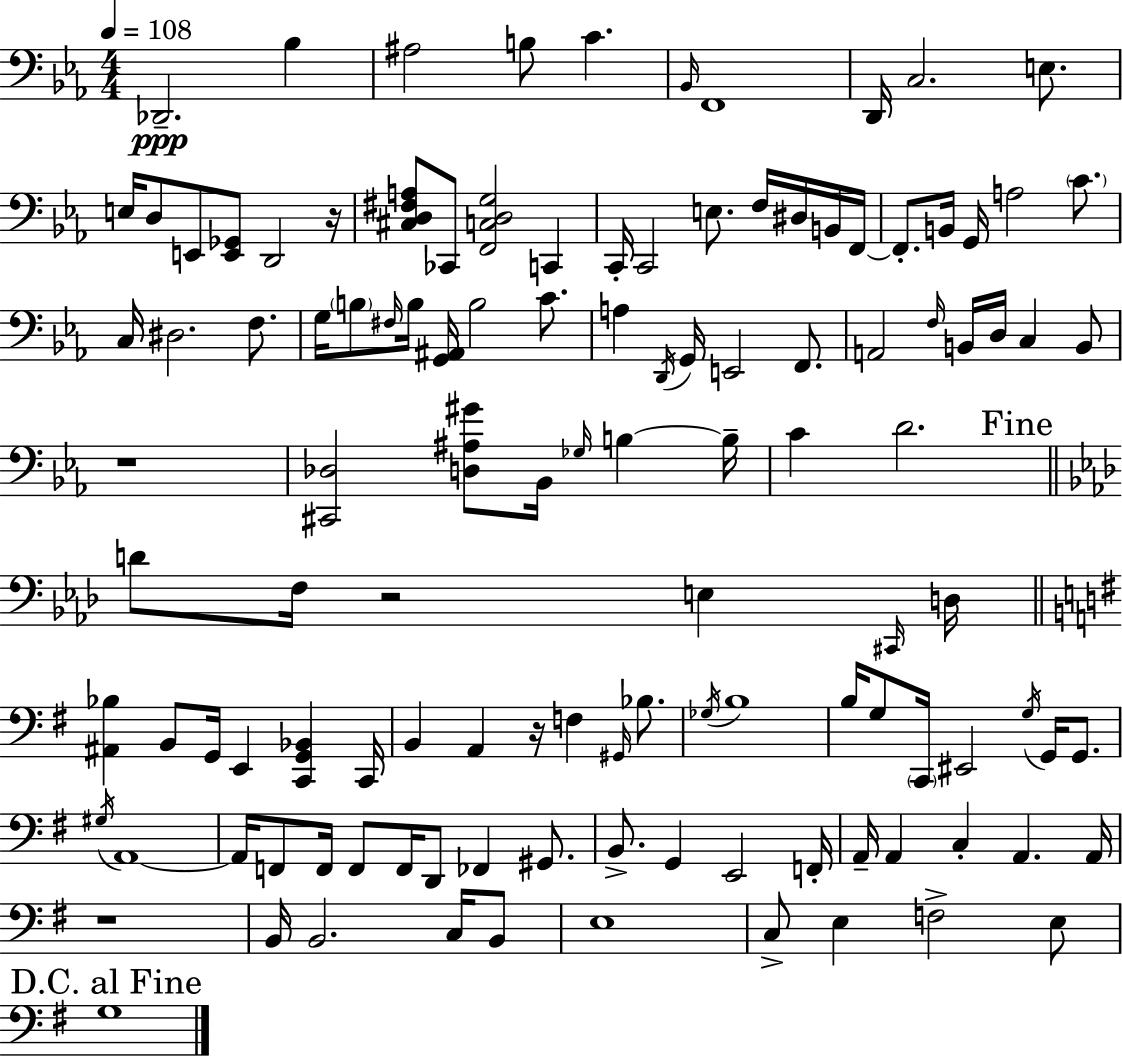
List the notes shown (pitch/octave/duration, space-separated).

Db2/h. Bb3/q A#3/h B3/e C4/q. {Bb2/s} F2/w D2/s C3/h. E3/e. E3/s D3/e E2/e [E2,Gb2]/e D2/h R/s [C#3,D3,F#3,A3]/e Cb2/e [F2,C3,D3,G3]/h C2/q C2/s C2/h E3/e. F3/s D#3/s B2/s F2/s F2/e. B2/s G2/s A3/h C4/e. C3/s D#3/h. F3/e. G3/s B3/e {F#3/s} B3/s [G2,A#2]/s B3/h C4/e. A3/q {D2/s} G2/s E2/h F2/e. A2/h {F3/s} B2/s D3/s C3/q B2/e R/w [C#2,Db3]/h [D3,A#3,G#4]/e Bb2/s {Gb3/s} B3/q B3/s C4/q D4/h. D4/e F3/s R/h E3/q {C#2/s} D3/s [A#2,Bb3]/q B2/e G2/s E2/q [C2,G2,Bb2]/q C2/s B2/q A2/q R/s F3/q {G#2/s} Bb3/e. {Gb3/s} B3/w B3/s G3/e C2/s E#2/h {G3/s} G2/s G2/e. {G#3/s} A2/w A2/s F2/e F2/s F2/e F2/s D2/e Fb2/q G#2/e. B2/e. G2/q E2/h F2/s A2/s A2/q C3/q A2/q. A2/s R/w B2/s B2/h. C3/s B2/e E3/w C3/e E3/q F3/h E3/e G3/w